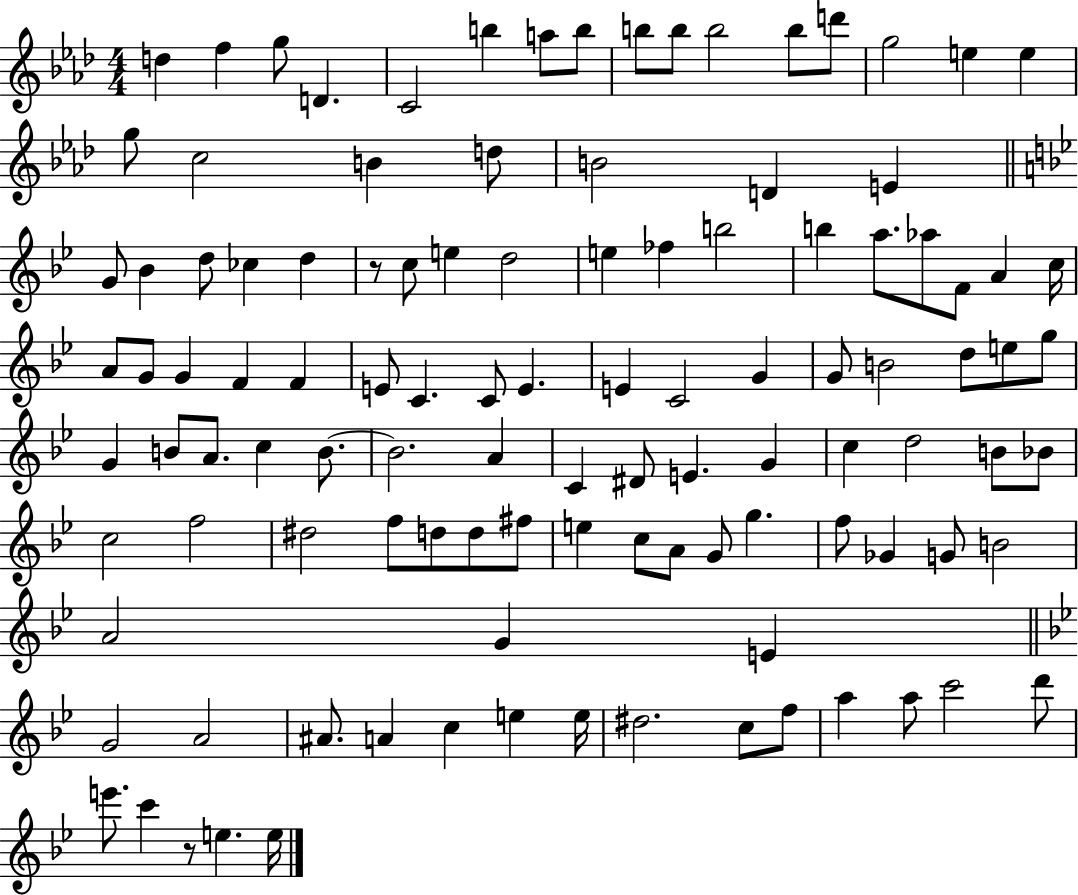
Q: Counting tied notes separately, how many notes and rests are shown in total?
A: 111